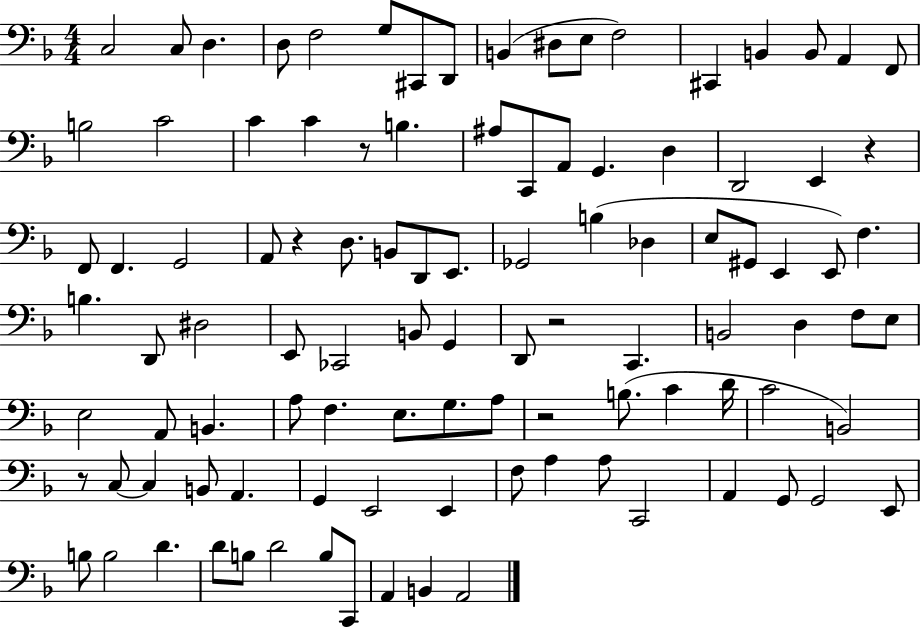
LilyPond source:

{
  \clef bass
  \numericTimeSignature
  \time 4/4
  \key f \major
  c2 c8 d4. | d8 f2 g8 cis,8 d,8 | b,4( dis8 e8 f2) | cis,4 b,4 b,8 a,4 f,8 | \break b2 c'2 | c'4 c'4 r8 b4. | ais8 c,8 a,8 g,4. d4 | d,2 e,4 r4 | \break f,8 f,4. g,2 | a,8 r4 d8. b,8 d,8 e,8. | ges,2 b4( des4 | e8 gis,8 e,4 e,8) f4. | \break b4. d,8 dis2 | e,8 ces,2 b,8 g,4 | d,8 r2 c,4. | b,2 d4 f8 e8 | \break e2 a,8 b,4. | a8 f4. e8. g8. a8 | r2 b8.( c'4 d'16 | c'2 b,2) | \break r8 c8~ c4 b,8 a,4. | g,4 e,2 e,4 | f8 a4 a8 c,2 | a,4 g,8 g,2 e,8 | \break b8 b2 d'4. | d'8 b8 d'2 b8 c,8 | a,4 b,4 a,2 | \bar "|."
}